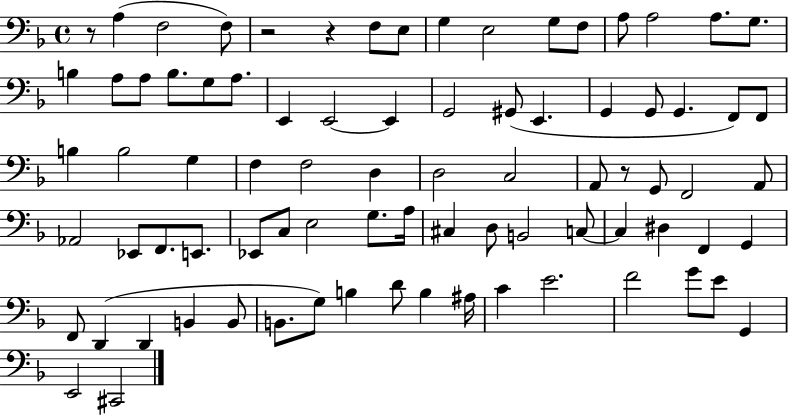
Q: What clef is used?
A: bass